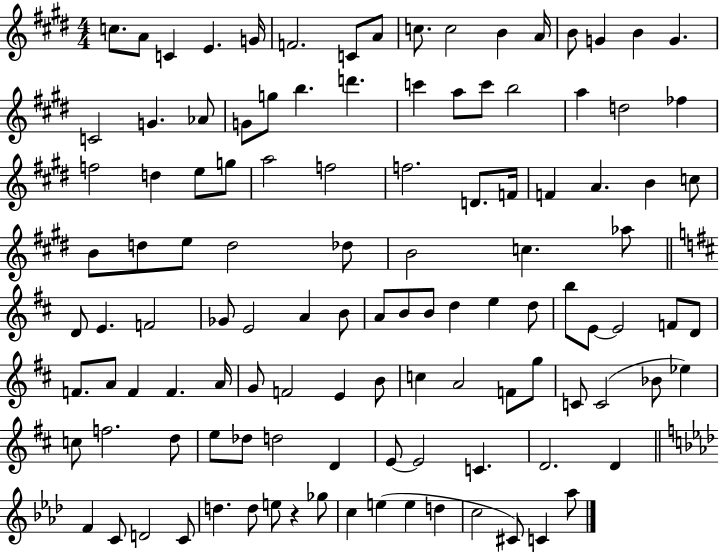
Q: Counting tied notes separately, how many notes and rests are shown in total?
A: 115